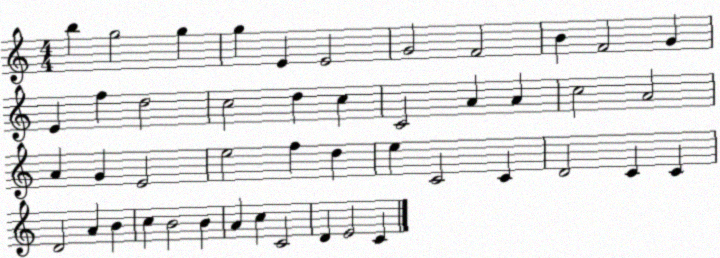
X:1
T:
M:4/4
L:1/8
K:C
b2 g4 g2 | g2 E2 E4 | G4 F4 | B2 F4 G2 |
E2 f2 d4 | c4 d2 c2 | C4 A2 A2 | c4 A4 |
A2 G2 E4 | e4 f2 d2 | e2 C4 C2 | D4 C2 C2 |
D4 A2 B2 | c2 B4 B2 | A2 c2 C4 | D2 E4 C2 |]